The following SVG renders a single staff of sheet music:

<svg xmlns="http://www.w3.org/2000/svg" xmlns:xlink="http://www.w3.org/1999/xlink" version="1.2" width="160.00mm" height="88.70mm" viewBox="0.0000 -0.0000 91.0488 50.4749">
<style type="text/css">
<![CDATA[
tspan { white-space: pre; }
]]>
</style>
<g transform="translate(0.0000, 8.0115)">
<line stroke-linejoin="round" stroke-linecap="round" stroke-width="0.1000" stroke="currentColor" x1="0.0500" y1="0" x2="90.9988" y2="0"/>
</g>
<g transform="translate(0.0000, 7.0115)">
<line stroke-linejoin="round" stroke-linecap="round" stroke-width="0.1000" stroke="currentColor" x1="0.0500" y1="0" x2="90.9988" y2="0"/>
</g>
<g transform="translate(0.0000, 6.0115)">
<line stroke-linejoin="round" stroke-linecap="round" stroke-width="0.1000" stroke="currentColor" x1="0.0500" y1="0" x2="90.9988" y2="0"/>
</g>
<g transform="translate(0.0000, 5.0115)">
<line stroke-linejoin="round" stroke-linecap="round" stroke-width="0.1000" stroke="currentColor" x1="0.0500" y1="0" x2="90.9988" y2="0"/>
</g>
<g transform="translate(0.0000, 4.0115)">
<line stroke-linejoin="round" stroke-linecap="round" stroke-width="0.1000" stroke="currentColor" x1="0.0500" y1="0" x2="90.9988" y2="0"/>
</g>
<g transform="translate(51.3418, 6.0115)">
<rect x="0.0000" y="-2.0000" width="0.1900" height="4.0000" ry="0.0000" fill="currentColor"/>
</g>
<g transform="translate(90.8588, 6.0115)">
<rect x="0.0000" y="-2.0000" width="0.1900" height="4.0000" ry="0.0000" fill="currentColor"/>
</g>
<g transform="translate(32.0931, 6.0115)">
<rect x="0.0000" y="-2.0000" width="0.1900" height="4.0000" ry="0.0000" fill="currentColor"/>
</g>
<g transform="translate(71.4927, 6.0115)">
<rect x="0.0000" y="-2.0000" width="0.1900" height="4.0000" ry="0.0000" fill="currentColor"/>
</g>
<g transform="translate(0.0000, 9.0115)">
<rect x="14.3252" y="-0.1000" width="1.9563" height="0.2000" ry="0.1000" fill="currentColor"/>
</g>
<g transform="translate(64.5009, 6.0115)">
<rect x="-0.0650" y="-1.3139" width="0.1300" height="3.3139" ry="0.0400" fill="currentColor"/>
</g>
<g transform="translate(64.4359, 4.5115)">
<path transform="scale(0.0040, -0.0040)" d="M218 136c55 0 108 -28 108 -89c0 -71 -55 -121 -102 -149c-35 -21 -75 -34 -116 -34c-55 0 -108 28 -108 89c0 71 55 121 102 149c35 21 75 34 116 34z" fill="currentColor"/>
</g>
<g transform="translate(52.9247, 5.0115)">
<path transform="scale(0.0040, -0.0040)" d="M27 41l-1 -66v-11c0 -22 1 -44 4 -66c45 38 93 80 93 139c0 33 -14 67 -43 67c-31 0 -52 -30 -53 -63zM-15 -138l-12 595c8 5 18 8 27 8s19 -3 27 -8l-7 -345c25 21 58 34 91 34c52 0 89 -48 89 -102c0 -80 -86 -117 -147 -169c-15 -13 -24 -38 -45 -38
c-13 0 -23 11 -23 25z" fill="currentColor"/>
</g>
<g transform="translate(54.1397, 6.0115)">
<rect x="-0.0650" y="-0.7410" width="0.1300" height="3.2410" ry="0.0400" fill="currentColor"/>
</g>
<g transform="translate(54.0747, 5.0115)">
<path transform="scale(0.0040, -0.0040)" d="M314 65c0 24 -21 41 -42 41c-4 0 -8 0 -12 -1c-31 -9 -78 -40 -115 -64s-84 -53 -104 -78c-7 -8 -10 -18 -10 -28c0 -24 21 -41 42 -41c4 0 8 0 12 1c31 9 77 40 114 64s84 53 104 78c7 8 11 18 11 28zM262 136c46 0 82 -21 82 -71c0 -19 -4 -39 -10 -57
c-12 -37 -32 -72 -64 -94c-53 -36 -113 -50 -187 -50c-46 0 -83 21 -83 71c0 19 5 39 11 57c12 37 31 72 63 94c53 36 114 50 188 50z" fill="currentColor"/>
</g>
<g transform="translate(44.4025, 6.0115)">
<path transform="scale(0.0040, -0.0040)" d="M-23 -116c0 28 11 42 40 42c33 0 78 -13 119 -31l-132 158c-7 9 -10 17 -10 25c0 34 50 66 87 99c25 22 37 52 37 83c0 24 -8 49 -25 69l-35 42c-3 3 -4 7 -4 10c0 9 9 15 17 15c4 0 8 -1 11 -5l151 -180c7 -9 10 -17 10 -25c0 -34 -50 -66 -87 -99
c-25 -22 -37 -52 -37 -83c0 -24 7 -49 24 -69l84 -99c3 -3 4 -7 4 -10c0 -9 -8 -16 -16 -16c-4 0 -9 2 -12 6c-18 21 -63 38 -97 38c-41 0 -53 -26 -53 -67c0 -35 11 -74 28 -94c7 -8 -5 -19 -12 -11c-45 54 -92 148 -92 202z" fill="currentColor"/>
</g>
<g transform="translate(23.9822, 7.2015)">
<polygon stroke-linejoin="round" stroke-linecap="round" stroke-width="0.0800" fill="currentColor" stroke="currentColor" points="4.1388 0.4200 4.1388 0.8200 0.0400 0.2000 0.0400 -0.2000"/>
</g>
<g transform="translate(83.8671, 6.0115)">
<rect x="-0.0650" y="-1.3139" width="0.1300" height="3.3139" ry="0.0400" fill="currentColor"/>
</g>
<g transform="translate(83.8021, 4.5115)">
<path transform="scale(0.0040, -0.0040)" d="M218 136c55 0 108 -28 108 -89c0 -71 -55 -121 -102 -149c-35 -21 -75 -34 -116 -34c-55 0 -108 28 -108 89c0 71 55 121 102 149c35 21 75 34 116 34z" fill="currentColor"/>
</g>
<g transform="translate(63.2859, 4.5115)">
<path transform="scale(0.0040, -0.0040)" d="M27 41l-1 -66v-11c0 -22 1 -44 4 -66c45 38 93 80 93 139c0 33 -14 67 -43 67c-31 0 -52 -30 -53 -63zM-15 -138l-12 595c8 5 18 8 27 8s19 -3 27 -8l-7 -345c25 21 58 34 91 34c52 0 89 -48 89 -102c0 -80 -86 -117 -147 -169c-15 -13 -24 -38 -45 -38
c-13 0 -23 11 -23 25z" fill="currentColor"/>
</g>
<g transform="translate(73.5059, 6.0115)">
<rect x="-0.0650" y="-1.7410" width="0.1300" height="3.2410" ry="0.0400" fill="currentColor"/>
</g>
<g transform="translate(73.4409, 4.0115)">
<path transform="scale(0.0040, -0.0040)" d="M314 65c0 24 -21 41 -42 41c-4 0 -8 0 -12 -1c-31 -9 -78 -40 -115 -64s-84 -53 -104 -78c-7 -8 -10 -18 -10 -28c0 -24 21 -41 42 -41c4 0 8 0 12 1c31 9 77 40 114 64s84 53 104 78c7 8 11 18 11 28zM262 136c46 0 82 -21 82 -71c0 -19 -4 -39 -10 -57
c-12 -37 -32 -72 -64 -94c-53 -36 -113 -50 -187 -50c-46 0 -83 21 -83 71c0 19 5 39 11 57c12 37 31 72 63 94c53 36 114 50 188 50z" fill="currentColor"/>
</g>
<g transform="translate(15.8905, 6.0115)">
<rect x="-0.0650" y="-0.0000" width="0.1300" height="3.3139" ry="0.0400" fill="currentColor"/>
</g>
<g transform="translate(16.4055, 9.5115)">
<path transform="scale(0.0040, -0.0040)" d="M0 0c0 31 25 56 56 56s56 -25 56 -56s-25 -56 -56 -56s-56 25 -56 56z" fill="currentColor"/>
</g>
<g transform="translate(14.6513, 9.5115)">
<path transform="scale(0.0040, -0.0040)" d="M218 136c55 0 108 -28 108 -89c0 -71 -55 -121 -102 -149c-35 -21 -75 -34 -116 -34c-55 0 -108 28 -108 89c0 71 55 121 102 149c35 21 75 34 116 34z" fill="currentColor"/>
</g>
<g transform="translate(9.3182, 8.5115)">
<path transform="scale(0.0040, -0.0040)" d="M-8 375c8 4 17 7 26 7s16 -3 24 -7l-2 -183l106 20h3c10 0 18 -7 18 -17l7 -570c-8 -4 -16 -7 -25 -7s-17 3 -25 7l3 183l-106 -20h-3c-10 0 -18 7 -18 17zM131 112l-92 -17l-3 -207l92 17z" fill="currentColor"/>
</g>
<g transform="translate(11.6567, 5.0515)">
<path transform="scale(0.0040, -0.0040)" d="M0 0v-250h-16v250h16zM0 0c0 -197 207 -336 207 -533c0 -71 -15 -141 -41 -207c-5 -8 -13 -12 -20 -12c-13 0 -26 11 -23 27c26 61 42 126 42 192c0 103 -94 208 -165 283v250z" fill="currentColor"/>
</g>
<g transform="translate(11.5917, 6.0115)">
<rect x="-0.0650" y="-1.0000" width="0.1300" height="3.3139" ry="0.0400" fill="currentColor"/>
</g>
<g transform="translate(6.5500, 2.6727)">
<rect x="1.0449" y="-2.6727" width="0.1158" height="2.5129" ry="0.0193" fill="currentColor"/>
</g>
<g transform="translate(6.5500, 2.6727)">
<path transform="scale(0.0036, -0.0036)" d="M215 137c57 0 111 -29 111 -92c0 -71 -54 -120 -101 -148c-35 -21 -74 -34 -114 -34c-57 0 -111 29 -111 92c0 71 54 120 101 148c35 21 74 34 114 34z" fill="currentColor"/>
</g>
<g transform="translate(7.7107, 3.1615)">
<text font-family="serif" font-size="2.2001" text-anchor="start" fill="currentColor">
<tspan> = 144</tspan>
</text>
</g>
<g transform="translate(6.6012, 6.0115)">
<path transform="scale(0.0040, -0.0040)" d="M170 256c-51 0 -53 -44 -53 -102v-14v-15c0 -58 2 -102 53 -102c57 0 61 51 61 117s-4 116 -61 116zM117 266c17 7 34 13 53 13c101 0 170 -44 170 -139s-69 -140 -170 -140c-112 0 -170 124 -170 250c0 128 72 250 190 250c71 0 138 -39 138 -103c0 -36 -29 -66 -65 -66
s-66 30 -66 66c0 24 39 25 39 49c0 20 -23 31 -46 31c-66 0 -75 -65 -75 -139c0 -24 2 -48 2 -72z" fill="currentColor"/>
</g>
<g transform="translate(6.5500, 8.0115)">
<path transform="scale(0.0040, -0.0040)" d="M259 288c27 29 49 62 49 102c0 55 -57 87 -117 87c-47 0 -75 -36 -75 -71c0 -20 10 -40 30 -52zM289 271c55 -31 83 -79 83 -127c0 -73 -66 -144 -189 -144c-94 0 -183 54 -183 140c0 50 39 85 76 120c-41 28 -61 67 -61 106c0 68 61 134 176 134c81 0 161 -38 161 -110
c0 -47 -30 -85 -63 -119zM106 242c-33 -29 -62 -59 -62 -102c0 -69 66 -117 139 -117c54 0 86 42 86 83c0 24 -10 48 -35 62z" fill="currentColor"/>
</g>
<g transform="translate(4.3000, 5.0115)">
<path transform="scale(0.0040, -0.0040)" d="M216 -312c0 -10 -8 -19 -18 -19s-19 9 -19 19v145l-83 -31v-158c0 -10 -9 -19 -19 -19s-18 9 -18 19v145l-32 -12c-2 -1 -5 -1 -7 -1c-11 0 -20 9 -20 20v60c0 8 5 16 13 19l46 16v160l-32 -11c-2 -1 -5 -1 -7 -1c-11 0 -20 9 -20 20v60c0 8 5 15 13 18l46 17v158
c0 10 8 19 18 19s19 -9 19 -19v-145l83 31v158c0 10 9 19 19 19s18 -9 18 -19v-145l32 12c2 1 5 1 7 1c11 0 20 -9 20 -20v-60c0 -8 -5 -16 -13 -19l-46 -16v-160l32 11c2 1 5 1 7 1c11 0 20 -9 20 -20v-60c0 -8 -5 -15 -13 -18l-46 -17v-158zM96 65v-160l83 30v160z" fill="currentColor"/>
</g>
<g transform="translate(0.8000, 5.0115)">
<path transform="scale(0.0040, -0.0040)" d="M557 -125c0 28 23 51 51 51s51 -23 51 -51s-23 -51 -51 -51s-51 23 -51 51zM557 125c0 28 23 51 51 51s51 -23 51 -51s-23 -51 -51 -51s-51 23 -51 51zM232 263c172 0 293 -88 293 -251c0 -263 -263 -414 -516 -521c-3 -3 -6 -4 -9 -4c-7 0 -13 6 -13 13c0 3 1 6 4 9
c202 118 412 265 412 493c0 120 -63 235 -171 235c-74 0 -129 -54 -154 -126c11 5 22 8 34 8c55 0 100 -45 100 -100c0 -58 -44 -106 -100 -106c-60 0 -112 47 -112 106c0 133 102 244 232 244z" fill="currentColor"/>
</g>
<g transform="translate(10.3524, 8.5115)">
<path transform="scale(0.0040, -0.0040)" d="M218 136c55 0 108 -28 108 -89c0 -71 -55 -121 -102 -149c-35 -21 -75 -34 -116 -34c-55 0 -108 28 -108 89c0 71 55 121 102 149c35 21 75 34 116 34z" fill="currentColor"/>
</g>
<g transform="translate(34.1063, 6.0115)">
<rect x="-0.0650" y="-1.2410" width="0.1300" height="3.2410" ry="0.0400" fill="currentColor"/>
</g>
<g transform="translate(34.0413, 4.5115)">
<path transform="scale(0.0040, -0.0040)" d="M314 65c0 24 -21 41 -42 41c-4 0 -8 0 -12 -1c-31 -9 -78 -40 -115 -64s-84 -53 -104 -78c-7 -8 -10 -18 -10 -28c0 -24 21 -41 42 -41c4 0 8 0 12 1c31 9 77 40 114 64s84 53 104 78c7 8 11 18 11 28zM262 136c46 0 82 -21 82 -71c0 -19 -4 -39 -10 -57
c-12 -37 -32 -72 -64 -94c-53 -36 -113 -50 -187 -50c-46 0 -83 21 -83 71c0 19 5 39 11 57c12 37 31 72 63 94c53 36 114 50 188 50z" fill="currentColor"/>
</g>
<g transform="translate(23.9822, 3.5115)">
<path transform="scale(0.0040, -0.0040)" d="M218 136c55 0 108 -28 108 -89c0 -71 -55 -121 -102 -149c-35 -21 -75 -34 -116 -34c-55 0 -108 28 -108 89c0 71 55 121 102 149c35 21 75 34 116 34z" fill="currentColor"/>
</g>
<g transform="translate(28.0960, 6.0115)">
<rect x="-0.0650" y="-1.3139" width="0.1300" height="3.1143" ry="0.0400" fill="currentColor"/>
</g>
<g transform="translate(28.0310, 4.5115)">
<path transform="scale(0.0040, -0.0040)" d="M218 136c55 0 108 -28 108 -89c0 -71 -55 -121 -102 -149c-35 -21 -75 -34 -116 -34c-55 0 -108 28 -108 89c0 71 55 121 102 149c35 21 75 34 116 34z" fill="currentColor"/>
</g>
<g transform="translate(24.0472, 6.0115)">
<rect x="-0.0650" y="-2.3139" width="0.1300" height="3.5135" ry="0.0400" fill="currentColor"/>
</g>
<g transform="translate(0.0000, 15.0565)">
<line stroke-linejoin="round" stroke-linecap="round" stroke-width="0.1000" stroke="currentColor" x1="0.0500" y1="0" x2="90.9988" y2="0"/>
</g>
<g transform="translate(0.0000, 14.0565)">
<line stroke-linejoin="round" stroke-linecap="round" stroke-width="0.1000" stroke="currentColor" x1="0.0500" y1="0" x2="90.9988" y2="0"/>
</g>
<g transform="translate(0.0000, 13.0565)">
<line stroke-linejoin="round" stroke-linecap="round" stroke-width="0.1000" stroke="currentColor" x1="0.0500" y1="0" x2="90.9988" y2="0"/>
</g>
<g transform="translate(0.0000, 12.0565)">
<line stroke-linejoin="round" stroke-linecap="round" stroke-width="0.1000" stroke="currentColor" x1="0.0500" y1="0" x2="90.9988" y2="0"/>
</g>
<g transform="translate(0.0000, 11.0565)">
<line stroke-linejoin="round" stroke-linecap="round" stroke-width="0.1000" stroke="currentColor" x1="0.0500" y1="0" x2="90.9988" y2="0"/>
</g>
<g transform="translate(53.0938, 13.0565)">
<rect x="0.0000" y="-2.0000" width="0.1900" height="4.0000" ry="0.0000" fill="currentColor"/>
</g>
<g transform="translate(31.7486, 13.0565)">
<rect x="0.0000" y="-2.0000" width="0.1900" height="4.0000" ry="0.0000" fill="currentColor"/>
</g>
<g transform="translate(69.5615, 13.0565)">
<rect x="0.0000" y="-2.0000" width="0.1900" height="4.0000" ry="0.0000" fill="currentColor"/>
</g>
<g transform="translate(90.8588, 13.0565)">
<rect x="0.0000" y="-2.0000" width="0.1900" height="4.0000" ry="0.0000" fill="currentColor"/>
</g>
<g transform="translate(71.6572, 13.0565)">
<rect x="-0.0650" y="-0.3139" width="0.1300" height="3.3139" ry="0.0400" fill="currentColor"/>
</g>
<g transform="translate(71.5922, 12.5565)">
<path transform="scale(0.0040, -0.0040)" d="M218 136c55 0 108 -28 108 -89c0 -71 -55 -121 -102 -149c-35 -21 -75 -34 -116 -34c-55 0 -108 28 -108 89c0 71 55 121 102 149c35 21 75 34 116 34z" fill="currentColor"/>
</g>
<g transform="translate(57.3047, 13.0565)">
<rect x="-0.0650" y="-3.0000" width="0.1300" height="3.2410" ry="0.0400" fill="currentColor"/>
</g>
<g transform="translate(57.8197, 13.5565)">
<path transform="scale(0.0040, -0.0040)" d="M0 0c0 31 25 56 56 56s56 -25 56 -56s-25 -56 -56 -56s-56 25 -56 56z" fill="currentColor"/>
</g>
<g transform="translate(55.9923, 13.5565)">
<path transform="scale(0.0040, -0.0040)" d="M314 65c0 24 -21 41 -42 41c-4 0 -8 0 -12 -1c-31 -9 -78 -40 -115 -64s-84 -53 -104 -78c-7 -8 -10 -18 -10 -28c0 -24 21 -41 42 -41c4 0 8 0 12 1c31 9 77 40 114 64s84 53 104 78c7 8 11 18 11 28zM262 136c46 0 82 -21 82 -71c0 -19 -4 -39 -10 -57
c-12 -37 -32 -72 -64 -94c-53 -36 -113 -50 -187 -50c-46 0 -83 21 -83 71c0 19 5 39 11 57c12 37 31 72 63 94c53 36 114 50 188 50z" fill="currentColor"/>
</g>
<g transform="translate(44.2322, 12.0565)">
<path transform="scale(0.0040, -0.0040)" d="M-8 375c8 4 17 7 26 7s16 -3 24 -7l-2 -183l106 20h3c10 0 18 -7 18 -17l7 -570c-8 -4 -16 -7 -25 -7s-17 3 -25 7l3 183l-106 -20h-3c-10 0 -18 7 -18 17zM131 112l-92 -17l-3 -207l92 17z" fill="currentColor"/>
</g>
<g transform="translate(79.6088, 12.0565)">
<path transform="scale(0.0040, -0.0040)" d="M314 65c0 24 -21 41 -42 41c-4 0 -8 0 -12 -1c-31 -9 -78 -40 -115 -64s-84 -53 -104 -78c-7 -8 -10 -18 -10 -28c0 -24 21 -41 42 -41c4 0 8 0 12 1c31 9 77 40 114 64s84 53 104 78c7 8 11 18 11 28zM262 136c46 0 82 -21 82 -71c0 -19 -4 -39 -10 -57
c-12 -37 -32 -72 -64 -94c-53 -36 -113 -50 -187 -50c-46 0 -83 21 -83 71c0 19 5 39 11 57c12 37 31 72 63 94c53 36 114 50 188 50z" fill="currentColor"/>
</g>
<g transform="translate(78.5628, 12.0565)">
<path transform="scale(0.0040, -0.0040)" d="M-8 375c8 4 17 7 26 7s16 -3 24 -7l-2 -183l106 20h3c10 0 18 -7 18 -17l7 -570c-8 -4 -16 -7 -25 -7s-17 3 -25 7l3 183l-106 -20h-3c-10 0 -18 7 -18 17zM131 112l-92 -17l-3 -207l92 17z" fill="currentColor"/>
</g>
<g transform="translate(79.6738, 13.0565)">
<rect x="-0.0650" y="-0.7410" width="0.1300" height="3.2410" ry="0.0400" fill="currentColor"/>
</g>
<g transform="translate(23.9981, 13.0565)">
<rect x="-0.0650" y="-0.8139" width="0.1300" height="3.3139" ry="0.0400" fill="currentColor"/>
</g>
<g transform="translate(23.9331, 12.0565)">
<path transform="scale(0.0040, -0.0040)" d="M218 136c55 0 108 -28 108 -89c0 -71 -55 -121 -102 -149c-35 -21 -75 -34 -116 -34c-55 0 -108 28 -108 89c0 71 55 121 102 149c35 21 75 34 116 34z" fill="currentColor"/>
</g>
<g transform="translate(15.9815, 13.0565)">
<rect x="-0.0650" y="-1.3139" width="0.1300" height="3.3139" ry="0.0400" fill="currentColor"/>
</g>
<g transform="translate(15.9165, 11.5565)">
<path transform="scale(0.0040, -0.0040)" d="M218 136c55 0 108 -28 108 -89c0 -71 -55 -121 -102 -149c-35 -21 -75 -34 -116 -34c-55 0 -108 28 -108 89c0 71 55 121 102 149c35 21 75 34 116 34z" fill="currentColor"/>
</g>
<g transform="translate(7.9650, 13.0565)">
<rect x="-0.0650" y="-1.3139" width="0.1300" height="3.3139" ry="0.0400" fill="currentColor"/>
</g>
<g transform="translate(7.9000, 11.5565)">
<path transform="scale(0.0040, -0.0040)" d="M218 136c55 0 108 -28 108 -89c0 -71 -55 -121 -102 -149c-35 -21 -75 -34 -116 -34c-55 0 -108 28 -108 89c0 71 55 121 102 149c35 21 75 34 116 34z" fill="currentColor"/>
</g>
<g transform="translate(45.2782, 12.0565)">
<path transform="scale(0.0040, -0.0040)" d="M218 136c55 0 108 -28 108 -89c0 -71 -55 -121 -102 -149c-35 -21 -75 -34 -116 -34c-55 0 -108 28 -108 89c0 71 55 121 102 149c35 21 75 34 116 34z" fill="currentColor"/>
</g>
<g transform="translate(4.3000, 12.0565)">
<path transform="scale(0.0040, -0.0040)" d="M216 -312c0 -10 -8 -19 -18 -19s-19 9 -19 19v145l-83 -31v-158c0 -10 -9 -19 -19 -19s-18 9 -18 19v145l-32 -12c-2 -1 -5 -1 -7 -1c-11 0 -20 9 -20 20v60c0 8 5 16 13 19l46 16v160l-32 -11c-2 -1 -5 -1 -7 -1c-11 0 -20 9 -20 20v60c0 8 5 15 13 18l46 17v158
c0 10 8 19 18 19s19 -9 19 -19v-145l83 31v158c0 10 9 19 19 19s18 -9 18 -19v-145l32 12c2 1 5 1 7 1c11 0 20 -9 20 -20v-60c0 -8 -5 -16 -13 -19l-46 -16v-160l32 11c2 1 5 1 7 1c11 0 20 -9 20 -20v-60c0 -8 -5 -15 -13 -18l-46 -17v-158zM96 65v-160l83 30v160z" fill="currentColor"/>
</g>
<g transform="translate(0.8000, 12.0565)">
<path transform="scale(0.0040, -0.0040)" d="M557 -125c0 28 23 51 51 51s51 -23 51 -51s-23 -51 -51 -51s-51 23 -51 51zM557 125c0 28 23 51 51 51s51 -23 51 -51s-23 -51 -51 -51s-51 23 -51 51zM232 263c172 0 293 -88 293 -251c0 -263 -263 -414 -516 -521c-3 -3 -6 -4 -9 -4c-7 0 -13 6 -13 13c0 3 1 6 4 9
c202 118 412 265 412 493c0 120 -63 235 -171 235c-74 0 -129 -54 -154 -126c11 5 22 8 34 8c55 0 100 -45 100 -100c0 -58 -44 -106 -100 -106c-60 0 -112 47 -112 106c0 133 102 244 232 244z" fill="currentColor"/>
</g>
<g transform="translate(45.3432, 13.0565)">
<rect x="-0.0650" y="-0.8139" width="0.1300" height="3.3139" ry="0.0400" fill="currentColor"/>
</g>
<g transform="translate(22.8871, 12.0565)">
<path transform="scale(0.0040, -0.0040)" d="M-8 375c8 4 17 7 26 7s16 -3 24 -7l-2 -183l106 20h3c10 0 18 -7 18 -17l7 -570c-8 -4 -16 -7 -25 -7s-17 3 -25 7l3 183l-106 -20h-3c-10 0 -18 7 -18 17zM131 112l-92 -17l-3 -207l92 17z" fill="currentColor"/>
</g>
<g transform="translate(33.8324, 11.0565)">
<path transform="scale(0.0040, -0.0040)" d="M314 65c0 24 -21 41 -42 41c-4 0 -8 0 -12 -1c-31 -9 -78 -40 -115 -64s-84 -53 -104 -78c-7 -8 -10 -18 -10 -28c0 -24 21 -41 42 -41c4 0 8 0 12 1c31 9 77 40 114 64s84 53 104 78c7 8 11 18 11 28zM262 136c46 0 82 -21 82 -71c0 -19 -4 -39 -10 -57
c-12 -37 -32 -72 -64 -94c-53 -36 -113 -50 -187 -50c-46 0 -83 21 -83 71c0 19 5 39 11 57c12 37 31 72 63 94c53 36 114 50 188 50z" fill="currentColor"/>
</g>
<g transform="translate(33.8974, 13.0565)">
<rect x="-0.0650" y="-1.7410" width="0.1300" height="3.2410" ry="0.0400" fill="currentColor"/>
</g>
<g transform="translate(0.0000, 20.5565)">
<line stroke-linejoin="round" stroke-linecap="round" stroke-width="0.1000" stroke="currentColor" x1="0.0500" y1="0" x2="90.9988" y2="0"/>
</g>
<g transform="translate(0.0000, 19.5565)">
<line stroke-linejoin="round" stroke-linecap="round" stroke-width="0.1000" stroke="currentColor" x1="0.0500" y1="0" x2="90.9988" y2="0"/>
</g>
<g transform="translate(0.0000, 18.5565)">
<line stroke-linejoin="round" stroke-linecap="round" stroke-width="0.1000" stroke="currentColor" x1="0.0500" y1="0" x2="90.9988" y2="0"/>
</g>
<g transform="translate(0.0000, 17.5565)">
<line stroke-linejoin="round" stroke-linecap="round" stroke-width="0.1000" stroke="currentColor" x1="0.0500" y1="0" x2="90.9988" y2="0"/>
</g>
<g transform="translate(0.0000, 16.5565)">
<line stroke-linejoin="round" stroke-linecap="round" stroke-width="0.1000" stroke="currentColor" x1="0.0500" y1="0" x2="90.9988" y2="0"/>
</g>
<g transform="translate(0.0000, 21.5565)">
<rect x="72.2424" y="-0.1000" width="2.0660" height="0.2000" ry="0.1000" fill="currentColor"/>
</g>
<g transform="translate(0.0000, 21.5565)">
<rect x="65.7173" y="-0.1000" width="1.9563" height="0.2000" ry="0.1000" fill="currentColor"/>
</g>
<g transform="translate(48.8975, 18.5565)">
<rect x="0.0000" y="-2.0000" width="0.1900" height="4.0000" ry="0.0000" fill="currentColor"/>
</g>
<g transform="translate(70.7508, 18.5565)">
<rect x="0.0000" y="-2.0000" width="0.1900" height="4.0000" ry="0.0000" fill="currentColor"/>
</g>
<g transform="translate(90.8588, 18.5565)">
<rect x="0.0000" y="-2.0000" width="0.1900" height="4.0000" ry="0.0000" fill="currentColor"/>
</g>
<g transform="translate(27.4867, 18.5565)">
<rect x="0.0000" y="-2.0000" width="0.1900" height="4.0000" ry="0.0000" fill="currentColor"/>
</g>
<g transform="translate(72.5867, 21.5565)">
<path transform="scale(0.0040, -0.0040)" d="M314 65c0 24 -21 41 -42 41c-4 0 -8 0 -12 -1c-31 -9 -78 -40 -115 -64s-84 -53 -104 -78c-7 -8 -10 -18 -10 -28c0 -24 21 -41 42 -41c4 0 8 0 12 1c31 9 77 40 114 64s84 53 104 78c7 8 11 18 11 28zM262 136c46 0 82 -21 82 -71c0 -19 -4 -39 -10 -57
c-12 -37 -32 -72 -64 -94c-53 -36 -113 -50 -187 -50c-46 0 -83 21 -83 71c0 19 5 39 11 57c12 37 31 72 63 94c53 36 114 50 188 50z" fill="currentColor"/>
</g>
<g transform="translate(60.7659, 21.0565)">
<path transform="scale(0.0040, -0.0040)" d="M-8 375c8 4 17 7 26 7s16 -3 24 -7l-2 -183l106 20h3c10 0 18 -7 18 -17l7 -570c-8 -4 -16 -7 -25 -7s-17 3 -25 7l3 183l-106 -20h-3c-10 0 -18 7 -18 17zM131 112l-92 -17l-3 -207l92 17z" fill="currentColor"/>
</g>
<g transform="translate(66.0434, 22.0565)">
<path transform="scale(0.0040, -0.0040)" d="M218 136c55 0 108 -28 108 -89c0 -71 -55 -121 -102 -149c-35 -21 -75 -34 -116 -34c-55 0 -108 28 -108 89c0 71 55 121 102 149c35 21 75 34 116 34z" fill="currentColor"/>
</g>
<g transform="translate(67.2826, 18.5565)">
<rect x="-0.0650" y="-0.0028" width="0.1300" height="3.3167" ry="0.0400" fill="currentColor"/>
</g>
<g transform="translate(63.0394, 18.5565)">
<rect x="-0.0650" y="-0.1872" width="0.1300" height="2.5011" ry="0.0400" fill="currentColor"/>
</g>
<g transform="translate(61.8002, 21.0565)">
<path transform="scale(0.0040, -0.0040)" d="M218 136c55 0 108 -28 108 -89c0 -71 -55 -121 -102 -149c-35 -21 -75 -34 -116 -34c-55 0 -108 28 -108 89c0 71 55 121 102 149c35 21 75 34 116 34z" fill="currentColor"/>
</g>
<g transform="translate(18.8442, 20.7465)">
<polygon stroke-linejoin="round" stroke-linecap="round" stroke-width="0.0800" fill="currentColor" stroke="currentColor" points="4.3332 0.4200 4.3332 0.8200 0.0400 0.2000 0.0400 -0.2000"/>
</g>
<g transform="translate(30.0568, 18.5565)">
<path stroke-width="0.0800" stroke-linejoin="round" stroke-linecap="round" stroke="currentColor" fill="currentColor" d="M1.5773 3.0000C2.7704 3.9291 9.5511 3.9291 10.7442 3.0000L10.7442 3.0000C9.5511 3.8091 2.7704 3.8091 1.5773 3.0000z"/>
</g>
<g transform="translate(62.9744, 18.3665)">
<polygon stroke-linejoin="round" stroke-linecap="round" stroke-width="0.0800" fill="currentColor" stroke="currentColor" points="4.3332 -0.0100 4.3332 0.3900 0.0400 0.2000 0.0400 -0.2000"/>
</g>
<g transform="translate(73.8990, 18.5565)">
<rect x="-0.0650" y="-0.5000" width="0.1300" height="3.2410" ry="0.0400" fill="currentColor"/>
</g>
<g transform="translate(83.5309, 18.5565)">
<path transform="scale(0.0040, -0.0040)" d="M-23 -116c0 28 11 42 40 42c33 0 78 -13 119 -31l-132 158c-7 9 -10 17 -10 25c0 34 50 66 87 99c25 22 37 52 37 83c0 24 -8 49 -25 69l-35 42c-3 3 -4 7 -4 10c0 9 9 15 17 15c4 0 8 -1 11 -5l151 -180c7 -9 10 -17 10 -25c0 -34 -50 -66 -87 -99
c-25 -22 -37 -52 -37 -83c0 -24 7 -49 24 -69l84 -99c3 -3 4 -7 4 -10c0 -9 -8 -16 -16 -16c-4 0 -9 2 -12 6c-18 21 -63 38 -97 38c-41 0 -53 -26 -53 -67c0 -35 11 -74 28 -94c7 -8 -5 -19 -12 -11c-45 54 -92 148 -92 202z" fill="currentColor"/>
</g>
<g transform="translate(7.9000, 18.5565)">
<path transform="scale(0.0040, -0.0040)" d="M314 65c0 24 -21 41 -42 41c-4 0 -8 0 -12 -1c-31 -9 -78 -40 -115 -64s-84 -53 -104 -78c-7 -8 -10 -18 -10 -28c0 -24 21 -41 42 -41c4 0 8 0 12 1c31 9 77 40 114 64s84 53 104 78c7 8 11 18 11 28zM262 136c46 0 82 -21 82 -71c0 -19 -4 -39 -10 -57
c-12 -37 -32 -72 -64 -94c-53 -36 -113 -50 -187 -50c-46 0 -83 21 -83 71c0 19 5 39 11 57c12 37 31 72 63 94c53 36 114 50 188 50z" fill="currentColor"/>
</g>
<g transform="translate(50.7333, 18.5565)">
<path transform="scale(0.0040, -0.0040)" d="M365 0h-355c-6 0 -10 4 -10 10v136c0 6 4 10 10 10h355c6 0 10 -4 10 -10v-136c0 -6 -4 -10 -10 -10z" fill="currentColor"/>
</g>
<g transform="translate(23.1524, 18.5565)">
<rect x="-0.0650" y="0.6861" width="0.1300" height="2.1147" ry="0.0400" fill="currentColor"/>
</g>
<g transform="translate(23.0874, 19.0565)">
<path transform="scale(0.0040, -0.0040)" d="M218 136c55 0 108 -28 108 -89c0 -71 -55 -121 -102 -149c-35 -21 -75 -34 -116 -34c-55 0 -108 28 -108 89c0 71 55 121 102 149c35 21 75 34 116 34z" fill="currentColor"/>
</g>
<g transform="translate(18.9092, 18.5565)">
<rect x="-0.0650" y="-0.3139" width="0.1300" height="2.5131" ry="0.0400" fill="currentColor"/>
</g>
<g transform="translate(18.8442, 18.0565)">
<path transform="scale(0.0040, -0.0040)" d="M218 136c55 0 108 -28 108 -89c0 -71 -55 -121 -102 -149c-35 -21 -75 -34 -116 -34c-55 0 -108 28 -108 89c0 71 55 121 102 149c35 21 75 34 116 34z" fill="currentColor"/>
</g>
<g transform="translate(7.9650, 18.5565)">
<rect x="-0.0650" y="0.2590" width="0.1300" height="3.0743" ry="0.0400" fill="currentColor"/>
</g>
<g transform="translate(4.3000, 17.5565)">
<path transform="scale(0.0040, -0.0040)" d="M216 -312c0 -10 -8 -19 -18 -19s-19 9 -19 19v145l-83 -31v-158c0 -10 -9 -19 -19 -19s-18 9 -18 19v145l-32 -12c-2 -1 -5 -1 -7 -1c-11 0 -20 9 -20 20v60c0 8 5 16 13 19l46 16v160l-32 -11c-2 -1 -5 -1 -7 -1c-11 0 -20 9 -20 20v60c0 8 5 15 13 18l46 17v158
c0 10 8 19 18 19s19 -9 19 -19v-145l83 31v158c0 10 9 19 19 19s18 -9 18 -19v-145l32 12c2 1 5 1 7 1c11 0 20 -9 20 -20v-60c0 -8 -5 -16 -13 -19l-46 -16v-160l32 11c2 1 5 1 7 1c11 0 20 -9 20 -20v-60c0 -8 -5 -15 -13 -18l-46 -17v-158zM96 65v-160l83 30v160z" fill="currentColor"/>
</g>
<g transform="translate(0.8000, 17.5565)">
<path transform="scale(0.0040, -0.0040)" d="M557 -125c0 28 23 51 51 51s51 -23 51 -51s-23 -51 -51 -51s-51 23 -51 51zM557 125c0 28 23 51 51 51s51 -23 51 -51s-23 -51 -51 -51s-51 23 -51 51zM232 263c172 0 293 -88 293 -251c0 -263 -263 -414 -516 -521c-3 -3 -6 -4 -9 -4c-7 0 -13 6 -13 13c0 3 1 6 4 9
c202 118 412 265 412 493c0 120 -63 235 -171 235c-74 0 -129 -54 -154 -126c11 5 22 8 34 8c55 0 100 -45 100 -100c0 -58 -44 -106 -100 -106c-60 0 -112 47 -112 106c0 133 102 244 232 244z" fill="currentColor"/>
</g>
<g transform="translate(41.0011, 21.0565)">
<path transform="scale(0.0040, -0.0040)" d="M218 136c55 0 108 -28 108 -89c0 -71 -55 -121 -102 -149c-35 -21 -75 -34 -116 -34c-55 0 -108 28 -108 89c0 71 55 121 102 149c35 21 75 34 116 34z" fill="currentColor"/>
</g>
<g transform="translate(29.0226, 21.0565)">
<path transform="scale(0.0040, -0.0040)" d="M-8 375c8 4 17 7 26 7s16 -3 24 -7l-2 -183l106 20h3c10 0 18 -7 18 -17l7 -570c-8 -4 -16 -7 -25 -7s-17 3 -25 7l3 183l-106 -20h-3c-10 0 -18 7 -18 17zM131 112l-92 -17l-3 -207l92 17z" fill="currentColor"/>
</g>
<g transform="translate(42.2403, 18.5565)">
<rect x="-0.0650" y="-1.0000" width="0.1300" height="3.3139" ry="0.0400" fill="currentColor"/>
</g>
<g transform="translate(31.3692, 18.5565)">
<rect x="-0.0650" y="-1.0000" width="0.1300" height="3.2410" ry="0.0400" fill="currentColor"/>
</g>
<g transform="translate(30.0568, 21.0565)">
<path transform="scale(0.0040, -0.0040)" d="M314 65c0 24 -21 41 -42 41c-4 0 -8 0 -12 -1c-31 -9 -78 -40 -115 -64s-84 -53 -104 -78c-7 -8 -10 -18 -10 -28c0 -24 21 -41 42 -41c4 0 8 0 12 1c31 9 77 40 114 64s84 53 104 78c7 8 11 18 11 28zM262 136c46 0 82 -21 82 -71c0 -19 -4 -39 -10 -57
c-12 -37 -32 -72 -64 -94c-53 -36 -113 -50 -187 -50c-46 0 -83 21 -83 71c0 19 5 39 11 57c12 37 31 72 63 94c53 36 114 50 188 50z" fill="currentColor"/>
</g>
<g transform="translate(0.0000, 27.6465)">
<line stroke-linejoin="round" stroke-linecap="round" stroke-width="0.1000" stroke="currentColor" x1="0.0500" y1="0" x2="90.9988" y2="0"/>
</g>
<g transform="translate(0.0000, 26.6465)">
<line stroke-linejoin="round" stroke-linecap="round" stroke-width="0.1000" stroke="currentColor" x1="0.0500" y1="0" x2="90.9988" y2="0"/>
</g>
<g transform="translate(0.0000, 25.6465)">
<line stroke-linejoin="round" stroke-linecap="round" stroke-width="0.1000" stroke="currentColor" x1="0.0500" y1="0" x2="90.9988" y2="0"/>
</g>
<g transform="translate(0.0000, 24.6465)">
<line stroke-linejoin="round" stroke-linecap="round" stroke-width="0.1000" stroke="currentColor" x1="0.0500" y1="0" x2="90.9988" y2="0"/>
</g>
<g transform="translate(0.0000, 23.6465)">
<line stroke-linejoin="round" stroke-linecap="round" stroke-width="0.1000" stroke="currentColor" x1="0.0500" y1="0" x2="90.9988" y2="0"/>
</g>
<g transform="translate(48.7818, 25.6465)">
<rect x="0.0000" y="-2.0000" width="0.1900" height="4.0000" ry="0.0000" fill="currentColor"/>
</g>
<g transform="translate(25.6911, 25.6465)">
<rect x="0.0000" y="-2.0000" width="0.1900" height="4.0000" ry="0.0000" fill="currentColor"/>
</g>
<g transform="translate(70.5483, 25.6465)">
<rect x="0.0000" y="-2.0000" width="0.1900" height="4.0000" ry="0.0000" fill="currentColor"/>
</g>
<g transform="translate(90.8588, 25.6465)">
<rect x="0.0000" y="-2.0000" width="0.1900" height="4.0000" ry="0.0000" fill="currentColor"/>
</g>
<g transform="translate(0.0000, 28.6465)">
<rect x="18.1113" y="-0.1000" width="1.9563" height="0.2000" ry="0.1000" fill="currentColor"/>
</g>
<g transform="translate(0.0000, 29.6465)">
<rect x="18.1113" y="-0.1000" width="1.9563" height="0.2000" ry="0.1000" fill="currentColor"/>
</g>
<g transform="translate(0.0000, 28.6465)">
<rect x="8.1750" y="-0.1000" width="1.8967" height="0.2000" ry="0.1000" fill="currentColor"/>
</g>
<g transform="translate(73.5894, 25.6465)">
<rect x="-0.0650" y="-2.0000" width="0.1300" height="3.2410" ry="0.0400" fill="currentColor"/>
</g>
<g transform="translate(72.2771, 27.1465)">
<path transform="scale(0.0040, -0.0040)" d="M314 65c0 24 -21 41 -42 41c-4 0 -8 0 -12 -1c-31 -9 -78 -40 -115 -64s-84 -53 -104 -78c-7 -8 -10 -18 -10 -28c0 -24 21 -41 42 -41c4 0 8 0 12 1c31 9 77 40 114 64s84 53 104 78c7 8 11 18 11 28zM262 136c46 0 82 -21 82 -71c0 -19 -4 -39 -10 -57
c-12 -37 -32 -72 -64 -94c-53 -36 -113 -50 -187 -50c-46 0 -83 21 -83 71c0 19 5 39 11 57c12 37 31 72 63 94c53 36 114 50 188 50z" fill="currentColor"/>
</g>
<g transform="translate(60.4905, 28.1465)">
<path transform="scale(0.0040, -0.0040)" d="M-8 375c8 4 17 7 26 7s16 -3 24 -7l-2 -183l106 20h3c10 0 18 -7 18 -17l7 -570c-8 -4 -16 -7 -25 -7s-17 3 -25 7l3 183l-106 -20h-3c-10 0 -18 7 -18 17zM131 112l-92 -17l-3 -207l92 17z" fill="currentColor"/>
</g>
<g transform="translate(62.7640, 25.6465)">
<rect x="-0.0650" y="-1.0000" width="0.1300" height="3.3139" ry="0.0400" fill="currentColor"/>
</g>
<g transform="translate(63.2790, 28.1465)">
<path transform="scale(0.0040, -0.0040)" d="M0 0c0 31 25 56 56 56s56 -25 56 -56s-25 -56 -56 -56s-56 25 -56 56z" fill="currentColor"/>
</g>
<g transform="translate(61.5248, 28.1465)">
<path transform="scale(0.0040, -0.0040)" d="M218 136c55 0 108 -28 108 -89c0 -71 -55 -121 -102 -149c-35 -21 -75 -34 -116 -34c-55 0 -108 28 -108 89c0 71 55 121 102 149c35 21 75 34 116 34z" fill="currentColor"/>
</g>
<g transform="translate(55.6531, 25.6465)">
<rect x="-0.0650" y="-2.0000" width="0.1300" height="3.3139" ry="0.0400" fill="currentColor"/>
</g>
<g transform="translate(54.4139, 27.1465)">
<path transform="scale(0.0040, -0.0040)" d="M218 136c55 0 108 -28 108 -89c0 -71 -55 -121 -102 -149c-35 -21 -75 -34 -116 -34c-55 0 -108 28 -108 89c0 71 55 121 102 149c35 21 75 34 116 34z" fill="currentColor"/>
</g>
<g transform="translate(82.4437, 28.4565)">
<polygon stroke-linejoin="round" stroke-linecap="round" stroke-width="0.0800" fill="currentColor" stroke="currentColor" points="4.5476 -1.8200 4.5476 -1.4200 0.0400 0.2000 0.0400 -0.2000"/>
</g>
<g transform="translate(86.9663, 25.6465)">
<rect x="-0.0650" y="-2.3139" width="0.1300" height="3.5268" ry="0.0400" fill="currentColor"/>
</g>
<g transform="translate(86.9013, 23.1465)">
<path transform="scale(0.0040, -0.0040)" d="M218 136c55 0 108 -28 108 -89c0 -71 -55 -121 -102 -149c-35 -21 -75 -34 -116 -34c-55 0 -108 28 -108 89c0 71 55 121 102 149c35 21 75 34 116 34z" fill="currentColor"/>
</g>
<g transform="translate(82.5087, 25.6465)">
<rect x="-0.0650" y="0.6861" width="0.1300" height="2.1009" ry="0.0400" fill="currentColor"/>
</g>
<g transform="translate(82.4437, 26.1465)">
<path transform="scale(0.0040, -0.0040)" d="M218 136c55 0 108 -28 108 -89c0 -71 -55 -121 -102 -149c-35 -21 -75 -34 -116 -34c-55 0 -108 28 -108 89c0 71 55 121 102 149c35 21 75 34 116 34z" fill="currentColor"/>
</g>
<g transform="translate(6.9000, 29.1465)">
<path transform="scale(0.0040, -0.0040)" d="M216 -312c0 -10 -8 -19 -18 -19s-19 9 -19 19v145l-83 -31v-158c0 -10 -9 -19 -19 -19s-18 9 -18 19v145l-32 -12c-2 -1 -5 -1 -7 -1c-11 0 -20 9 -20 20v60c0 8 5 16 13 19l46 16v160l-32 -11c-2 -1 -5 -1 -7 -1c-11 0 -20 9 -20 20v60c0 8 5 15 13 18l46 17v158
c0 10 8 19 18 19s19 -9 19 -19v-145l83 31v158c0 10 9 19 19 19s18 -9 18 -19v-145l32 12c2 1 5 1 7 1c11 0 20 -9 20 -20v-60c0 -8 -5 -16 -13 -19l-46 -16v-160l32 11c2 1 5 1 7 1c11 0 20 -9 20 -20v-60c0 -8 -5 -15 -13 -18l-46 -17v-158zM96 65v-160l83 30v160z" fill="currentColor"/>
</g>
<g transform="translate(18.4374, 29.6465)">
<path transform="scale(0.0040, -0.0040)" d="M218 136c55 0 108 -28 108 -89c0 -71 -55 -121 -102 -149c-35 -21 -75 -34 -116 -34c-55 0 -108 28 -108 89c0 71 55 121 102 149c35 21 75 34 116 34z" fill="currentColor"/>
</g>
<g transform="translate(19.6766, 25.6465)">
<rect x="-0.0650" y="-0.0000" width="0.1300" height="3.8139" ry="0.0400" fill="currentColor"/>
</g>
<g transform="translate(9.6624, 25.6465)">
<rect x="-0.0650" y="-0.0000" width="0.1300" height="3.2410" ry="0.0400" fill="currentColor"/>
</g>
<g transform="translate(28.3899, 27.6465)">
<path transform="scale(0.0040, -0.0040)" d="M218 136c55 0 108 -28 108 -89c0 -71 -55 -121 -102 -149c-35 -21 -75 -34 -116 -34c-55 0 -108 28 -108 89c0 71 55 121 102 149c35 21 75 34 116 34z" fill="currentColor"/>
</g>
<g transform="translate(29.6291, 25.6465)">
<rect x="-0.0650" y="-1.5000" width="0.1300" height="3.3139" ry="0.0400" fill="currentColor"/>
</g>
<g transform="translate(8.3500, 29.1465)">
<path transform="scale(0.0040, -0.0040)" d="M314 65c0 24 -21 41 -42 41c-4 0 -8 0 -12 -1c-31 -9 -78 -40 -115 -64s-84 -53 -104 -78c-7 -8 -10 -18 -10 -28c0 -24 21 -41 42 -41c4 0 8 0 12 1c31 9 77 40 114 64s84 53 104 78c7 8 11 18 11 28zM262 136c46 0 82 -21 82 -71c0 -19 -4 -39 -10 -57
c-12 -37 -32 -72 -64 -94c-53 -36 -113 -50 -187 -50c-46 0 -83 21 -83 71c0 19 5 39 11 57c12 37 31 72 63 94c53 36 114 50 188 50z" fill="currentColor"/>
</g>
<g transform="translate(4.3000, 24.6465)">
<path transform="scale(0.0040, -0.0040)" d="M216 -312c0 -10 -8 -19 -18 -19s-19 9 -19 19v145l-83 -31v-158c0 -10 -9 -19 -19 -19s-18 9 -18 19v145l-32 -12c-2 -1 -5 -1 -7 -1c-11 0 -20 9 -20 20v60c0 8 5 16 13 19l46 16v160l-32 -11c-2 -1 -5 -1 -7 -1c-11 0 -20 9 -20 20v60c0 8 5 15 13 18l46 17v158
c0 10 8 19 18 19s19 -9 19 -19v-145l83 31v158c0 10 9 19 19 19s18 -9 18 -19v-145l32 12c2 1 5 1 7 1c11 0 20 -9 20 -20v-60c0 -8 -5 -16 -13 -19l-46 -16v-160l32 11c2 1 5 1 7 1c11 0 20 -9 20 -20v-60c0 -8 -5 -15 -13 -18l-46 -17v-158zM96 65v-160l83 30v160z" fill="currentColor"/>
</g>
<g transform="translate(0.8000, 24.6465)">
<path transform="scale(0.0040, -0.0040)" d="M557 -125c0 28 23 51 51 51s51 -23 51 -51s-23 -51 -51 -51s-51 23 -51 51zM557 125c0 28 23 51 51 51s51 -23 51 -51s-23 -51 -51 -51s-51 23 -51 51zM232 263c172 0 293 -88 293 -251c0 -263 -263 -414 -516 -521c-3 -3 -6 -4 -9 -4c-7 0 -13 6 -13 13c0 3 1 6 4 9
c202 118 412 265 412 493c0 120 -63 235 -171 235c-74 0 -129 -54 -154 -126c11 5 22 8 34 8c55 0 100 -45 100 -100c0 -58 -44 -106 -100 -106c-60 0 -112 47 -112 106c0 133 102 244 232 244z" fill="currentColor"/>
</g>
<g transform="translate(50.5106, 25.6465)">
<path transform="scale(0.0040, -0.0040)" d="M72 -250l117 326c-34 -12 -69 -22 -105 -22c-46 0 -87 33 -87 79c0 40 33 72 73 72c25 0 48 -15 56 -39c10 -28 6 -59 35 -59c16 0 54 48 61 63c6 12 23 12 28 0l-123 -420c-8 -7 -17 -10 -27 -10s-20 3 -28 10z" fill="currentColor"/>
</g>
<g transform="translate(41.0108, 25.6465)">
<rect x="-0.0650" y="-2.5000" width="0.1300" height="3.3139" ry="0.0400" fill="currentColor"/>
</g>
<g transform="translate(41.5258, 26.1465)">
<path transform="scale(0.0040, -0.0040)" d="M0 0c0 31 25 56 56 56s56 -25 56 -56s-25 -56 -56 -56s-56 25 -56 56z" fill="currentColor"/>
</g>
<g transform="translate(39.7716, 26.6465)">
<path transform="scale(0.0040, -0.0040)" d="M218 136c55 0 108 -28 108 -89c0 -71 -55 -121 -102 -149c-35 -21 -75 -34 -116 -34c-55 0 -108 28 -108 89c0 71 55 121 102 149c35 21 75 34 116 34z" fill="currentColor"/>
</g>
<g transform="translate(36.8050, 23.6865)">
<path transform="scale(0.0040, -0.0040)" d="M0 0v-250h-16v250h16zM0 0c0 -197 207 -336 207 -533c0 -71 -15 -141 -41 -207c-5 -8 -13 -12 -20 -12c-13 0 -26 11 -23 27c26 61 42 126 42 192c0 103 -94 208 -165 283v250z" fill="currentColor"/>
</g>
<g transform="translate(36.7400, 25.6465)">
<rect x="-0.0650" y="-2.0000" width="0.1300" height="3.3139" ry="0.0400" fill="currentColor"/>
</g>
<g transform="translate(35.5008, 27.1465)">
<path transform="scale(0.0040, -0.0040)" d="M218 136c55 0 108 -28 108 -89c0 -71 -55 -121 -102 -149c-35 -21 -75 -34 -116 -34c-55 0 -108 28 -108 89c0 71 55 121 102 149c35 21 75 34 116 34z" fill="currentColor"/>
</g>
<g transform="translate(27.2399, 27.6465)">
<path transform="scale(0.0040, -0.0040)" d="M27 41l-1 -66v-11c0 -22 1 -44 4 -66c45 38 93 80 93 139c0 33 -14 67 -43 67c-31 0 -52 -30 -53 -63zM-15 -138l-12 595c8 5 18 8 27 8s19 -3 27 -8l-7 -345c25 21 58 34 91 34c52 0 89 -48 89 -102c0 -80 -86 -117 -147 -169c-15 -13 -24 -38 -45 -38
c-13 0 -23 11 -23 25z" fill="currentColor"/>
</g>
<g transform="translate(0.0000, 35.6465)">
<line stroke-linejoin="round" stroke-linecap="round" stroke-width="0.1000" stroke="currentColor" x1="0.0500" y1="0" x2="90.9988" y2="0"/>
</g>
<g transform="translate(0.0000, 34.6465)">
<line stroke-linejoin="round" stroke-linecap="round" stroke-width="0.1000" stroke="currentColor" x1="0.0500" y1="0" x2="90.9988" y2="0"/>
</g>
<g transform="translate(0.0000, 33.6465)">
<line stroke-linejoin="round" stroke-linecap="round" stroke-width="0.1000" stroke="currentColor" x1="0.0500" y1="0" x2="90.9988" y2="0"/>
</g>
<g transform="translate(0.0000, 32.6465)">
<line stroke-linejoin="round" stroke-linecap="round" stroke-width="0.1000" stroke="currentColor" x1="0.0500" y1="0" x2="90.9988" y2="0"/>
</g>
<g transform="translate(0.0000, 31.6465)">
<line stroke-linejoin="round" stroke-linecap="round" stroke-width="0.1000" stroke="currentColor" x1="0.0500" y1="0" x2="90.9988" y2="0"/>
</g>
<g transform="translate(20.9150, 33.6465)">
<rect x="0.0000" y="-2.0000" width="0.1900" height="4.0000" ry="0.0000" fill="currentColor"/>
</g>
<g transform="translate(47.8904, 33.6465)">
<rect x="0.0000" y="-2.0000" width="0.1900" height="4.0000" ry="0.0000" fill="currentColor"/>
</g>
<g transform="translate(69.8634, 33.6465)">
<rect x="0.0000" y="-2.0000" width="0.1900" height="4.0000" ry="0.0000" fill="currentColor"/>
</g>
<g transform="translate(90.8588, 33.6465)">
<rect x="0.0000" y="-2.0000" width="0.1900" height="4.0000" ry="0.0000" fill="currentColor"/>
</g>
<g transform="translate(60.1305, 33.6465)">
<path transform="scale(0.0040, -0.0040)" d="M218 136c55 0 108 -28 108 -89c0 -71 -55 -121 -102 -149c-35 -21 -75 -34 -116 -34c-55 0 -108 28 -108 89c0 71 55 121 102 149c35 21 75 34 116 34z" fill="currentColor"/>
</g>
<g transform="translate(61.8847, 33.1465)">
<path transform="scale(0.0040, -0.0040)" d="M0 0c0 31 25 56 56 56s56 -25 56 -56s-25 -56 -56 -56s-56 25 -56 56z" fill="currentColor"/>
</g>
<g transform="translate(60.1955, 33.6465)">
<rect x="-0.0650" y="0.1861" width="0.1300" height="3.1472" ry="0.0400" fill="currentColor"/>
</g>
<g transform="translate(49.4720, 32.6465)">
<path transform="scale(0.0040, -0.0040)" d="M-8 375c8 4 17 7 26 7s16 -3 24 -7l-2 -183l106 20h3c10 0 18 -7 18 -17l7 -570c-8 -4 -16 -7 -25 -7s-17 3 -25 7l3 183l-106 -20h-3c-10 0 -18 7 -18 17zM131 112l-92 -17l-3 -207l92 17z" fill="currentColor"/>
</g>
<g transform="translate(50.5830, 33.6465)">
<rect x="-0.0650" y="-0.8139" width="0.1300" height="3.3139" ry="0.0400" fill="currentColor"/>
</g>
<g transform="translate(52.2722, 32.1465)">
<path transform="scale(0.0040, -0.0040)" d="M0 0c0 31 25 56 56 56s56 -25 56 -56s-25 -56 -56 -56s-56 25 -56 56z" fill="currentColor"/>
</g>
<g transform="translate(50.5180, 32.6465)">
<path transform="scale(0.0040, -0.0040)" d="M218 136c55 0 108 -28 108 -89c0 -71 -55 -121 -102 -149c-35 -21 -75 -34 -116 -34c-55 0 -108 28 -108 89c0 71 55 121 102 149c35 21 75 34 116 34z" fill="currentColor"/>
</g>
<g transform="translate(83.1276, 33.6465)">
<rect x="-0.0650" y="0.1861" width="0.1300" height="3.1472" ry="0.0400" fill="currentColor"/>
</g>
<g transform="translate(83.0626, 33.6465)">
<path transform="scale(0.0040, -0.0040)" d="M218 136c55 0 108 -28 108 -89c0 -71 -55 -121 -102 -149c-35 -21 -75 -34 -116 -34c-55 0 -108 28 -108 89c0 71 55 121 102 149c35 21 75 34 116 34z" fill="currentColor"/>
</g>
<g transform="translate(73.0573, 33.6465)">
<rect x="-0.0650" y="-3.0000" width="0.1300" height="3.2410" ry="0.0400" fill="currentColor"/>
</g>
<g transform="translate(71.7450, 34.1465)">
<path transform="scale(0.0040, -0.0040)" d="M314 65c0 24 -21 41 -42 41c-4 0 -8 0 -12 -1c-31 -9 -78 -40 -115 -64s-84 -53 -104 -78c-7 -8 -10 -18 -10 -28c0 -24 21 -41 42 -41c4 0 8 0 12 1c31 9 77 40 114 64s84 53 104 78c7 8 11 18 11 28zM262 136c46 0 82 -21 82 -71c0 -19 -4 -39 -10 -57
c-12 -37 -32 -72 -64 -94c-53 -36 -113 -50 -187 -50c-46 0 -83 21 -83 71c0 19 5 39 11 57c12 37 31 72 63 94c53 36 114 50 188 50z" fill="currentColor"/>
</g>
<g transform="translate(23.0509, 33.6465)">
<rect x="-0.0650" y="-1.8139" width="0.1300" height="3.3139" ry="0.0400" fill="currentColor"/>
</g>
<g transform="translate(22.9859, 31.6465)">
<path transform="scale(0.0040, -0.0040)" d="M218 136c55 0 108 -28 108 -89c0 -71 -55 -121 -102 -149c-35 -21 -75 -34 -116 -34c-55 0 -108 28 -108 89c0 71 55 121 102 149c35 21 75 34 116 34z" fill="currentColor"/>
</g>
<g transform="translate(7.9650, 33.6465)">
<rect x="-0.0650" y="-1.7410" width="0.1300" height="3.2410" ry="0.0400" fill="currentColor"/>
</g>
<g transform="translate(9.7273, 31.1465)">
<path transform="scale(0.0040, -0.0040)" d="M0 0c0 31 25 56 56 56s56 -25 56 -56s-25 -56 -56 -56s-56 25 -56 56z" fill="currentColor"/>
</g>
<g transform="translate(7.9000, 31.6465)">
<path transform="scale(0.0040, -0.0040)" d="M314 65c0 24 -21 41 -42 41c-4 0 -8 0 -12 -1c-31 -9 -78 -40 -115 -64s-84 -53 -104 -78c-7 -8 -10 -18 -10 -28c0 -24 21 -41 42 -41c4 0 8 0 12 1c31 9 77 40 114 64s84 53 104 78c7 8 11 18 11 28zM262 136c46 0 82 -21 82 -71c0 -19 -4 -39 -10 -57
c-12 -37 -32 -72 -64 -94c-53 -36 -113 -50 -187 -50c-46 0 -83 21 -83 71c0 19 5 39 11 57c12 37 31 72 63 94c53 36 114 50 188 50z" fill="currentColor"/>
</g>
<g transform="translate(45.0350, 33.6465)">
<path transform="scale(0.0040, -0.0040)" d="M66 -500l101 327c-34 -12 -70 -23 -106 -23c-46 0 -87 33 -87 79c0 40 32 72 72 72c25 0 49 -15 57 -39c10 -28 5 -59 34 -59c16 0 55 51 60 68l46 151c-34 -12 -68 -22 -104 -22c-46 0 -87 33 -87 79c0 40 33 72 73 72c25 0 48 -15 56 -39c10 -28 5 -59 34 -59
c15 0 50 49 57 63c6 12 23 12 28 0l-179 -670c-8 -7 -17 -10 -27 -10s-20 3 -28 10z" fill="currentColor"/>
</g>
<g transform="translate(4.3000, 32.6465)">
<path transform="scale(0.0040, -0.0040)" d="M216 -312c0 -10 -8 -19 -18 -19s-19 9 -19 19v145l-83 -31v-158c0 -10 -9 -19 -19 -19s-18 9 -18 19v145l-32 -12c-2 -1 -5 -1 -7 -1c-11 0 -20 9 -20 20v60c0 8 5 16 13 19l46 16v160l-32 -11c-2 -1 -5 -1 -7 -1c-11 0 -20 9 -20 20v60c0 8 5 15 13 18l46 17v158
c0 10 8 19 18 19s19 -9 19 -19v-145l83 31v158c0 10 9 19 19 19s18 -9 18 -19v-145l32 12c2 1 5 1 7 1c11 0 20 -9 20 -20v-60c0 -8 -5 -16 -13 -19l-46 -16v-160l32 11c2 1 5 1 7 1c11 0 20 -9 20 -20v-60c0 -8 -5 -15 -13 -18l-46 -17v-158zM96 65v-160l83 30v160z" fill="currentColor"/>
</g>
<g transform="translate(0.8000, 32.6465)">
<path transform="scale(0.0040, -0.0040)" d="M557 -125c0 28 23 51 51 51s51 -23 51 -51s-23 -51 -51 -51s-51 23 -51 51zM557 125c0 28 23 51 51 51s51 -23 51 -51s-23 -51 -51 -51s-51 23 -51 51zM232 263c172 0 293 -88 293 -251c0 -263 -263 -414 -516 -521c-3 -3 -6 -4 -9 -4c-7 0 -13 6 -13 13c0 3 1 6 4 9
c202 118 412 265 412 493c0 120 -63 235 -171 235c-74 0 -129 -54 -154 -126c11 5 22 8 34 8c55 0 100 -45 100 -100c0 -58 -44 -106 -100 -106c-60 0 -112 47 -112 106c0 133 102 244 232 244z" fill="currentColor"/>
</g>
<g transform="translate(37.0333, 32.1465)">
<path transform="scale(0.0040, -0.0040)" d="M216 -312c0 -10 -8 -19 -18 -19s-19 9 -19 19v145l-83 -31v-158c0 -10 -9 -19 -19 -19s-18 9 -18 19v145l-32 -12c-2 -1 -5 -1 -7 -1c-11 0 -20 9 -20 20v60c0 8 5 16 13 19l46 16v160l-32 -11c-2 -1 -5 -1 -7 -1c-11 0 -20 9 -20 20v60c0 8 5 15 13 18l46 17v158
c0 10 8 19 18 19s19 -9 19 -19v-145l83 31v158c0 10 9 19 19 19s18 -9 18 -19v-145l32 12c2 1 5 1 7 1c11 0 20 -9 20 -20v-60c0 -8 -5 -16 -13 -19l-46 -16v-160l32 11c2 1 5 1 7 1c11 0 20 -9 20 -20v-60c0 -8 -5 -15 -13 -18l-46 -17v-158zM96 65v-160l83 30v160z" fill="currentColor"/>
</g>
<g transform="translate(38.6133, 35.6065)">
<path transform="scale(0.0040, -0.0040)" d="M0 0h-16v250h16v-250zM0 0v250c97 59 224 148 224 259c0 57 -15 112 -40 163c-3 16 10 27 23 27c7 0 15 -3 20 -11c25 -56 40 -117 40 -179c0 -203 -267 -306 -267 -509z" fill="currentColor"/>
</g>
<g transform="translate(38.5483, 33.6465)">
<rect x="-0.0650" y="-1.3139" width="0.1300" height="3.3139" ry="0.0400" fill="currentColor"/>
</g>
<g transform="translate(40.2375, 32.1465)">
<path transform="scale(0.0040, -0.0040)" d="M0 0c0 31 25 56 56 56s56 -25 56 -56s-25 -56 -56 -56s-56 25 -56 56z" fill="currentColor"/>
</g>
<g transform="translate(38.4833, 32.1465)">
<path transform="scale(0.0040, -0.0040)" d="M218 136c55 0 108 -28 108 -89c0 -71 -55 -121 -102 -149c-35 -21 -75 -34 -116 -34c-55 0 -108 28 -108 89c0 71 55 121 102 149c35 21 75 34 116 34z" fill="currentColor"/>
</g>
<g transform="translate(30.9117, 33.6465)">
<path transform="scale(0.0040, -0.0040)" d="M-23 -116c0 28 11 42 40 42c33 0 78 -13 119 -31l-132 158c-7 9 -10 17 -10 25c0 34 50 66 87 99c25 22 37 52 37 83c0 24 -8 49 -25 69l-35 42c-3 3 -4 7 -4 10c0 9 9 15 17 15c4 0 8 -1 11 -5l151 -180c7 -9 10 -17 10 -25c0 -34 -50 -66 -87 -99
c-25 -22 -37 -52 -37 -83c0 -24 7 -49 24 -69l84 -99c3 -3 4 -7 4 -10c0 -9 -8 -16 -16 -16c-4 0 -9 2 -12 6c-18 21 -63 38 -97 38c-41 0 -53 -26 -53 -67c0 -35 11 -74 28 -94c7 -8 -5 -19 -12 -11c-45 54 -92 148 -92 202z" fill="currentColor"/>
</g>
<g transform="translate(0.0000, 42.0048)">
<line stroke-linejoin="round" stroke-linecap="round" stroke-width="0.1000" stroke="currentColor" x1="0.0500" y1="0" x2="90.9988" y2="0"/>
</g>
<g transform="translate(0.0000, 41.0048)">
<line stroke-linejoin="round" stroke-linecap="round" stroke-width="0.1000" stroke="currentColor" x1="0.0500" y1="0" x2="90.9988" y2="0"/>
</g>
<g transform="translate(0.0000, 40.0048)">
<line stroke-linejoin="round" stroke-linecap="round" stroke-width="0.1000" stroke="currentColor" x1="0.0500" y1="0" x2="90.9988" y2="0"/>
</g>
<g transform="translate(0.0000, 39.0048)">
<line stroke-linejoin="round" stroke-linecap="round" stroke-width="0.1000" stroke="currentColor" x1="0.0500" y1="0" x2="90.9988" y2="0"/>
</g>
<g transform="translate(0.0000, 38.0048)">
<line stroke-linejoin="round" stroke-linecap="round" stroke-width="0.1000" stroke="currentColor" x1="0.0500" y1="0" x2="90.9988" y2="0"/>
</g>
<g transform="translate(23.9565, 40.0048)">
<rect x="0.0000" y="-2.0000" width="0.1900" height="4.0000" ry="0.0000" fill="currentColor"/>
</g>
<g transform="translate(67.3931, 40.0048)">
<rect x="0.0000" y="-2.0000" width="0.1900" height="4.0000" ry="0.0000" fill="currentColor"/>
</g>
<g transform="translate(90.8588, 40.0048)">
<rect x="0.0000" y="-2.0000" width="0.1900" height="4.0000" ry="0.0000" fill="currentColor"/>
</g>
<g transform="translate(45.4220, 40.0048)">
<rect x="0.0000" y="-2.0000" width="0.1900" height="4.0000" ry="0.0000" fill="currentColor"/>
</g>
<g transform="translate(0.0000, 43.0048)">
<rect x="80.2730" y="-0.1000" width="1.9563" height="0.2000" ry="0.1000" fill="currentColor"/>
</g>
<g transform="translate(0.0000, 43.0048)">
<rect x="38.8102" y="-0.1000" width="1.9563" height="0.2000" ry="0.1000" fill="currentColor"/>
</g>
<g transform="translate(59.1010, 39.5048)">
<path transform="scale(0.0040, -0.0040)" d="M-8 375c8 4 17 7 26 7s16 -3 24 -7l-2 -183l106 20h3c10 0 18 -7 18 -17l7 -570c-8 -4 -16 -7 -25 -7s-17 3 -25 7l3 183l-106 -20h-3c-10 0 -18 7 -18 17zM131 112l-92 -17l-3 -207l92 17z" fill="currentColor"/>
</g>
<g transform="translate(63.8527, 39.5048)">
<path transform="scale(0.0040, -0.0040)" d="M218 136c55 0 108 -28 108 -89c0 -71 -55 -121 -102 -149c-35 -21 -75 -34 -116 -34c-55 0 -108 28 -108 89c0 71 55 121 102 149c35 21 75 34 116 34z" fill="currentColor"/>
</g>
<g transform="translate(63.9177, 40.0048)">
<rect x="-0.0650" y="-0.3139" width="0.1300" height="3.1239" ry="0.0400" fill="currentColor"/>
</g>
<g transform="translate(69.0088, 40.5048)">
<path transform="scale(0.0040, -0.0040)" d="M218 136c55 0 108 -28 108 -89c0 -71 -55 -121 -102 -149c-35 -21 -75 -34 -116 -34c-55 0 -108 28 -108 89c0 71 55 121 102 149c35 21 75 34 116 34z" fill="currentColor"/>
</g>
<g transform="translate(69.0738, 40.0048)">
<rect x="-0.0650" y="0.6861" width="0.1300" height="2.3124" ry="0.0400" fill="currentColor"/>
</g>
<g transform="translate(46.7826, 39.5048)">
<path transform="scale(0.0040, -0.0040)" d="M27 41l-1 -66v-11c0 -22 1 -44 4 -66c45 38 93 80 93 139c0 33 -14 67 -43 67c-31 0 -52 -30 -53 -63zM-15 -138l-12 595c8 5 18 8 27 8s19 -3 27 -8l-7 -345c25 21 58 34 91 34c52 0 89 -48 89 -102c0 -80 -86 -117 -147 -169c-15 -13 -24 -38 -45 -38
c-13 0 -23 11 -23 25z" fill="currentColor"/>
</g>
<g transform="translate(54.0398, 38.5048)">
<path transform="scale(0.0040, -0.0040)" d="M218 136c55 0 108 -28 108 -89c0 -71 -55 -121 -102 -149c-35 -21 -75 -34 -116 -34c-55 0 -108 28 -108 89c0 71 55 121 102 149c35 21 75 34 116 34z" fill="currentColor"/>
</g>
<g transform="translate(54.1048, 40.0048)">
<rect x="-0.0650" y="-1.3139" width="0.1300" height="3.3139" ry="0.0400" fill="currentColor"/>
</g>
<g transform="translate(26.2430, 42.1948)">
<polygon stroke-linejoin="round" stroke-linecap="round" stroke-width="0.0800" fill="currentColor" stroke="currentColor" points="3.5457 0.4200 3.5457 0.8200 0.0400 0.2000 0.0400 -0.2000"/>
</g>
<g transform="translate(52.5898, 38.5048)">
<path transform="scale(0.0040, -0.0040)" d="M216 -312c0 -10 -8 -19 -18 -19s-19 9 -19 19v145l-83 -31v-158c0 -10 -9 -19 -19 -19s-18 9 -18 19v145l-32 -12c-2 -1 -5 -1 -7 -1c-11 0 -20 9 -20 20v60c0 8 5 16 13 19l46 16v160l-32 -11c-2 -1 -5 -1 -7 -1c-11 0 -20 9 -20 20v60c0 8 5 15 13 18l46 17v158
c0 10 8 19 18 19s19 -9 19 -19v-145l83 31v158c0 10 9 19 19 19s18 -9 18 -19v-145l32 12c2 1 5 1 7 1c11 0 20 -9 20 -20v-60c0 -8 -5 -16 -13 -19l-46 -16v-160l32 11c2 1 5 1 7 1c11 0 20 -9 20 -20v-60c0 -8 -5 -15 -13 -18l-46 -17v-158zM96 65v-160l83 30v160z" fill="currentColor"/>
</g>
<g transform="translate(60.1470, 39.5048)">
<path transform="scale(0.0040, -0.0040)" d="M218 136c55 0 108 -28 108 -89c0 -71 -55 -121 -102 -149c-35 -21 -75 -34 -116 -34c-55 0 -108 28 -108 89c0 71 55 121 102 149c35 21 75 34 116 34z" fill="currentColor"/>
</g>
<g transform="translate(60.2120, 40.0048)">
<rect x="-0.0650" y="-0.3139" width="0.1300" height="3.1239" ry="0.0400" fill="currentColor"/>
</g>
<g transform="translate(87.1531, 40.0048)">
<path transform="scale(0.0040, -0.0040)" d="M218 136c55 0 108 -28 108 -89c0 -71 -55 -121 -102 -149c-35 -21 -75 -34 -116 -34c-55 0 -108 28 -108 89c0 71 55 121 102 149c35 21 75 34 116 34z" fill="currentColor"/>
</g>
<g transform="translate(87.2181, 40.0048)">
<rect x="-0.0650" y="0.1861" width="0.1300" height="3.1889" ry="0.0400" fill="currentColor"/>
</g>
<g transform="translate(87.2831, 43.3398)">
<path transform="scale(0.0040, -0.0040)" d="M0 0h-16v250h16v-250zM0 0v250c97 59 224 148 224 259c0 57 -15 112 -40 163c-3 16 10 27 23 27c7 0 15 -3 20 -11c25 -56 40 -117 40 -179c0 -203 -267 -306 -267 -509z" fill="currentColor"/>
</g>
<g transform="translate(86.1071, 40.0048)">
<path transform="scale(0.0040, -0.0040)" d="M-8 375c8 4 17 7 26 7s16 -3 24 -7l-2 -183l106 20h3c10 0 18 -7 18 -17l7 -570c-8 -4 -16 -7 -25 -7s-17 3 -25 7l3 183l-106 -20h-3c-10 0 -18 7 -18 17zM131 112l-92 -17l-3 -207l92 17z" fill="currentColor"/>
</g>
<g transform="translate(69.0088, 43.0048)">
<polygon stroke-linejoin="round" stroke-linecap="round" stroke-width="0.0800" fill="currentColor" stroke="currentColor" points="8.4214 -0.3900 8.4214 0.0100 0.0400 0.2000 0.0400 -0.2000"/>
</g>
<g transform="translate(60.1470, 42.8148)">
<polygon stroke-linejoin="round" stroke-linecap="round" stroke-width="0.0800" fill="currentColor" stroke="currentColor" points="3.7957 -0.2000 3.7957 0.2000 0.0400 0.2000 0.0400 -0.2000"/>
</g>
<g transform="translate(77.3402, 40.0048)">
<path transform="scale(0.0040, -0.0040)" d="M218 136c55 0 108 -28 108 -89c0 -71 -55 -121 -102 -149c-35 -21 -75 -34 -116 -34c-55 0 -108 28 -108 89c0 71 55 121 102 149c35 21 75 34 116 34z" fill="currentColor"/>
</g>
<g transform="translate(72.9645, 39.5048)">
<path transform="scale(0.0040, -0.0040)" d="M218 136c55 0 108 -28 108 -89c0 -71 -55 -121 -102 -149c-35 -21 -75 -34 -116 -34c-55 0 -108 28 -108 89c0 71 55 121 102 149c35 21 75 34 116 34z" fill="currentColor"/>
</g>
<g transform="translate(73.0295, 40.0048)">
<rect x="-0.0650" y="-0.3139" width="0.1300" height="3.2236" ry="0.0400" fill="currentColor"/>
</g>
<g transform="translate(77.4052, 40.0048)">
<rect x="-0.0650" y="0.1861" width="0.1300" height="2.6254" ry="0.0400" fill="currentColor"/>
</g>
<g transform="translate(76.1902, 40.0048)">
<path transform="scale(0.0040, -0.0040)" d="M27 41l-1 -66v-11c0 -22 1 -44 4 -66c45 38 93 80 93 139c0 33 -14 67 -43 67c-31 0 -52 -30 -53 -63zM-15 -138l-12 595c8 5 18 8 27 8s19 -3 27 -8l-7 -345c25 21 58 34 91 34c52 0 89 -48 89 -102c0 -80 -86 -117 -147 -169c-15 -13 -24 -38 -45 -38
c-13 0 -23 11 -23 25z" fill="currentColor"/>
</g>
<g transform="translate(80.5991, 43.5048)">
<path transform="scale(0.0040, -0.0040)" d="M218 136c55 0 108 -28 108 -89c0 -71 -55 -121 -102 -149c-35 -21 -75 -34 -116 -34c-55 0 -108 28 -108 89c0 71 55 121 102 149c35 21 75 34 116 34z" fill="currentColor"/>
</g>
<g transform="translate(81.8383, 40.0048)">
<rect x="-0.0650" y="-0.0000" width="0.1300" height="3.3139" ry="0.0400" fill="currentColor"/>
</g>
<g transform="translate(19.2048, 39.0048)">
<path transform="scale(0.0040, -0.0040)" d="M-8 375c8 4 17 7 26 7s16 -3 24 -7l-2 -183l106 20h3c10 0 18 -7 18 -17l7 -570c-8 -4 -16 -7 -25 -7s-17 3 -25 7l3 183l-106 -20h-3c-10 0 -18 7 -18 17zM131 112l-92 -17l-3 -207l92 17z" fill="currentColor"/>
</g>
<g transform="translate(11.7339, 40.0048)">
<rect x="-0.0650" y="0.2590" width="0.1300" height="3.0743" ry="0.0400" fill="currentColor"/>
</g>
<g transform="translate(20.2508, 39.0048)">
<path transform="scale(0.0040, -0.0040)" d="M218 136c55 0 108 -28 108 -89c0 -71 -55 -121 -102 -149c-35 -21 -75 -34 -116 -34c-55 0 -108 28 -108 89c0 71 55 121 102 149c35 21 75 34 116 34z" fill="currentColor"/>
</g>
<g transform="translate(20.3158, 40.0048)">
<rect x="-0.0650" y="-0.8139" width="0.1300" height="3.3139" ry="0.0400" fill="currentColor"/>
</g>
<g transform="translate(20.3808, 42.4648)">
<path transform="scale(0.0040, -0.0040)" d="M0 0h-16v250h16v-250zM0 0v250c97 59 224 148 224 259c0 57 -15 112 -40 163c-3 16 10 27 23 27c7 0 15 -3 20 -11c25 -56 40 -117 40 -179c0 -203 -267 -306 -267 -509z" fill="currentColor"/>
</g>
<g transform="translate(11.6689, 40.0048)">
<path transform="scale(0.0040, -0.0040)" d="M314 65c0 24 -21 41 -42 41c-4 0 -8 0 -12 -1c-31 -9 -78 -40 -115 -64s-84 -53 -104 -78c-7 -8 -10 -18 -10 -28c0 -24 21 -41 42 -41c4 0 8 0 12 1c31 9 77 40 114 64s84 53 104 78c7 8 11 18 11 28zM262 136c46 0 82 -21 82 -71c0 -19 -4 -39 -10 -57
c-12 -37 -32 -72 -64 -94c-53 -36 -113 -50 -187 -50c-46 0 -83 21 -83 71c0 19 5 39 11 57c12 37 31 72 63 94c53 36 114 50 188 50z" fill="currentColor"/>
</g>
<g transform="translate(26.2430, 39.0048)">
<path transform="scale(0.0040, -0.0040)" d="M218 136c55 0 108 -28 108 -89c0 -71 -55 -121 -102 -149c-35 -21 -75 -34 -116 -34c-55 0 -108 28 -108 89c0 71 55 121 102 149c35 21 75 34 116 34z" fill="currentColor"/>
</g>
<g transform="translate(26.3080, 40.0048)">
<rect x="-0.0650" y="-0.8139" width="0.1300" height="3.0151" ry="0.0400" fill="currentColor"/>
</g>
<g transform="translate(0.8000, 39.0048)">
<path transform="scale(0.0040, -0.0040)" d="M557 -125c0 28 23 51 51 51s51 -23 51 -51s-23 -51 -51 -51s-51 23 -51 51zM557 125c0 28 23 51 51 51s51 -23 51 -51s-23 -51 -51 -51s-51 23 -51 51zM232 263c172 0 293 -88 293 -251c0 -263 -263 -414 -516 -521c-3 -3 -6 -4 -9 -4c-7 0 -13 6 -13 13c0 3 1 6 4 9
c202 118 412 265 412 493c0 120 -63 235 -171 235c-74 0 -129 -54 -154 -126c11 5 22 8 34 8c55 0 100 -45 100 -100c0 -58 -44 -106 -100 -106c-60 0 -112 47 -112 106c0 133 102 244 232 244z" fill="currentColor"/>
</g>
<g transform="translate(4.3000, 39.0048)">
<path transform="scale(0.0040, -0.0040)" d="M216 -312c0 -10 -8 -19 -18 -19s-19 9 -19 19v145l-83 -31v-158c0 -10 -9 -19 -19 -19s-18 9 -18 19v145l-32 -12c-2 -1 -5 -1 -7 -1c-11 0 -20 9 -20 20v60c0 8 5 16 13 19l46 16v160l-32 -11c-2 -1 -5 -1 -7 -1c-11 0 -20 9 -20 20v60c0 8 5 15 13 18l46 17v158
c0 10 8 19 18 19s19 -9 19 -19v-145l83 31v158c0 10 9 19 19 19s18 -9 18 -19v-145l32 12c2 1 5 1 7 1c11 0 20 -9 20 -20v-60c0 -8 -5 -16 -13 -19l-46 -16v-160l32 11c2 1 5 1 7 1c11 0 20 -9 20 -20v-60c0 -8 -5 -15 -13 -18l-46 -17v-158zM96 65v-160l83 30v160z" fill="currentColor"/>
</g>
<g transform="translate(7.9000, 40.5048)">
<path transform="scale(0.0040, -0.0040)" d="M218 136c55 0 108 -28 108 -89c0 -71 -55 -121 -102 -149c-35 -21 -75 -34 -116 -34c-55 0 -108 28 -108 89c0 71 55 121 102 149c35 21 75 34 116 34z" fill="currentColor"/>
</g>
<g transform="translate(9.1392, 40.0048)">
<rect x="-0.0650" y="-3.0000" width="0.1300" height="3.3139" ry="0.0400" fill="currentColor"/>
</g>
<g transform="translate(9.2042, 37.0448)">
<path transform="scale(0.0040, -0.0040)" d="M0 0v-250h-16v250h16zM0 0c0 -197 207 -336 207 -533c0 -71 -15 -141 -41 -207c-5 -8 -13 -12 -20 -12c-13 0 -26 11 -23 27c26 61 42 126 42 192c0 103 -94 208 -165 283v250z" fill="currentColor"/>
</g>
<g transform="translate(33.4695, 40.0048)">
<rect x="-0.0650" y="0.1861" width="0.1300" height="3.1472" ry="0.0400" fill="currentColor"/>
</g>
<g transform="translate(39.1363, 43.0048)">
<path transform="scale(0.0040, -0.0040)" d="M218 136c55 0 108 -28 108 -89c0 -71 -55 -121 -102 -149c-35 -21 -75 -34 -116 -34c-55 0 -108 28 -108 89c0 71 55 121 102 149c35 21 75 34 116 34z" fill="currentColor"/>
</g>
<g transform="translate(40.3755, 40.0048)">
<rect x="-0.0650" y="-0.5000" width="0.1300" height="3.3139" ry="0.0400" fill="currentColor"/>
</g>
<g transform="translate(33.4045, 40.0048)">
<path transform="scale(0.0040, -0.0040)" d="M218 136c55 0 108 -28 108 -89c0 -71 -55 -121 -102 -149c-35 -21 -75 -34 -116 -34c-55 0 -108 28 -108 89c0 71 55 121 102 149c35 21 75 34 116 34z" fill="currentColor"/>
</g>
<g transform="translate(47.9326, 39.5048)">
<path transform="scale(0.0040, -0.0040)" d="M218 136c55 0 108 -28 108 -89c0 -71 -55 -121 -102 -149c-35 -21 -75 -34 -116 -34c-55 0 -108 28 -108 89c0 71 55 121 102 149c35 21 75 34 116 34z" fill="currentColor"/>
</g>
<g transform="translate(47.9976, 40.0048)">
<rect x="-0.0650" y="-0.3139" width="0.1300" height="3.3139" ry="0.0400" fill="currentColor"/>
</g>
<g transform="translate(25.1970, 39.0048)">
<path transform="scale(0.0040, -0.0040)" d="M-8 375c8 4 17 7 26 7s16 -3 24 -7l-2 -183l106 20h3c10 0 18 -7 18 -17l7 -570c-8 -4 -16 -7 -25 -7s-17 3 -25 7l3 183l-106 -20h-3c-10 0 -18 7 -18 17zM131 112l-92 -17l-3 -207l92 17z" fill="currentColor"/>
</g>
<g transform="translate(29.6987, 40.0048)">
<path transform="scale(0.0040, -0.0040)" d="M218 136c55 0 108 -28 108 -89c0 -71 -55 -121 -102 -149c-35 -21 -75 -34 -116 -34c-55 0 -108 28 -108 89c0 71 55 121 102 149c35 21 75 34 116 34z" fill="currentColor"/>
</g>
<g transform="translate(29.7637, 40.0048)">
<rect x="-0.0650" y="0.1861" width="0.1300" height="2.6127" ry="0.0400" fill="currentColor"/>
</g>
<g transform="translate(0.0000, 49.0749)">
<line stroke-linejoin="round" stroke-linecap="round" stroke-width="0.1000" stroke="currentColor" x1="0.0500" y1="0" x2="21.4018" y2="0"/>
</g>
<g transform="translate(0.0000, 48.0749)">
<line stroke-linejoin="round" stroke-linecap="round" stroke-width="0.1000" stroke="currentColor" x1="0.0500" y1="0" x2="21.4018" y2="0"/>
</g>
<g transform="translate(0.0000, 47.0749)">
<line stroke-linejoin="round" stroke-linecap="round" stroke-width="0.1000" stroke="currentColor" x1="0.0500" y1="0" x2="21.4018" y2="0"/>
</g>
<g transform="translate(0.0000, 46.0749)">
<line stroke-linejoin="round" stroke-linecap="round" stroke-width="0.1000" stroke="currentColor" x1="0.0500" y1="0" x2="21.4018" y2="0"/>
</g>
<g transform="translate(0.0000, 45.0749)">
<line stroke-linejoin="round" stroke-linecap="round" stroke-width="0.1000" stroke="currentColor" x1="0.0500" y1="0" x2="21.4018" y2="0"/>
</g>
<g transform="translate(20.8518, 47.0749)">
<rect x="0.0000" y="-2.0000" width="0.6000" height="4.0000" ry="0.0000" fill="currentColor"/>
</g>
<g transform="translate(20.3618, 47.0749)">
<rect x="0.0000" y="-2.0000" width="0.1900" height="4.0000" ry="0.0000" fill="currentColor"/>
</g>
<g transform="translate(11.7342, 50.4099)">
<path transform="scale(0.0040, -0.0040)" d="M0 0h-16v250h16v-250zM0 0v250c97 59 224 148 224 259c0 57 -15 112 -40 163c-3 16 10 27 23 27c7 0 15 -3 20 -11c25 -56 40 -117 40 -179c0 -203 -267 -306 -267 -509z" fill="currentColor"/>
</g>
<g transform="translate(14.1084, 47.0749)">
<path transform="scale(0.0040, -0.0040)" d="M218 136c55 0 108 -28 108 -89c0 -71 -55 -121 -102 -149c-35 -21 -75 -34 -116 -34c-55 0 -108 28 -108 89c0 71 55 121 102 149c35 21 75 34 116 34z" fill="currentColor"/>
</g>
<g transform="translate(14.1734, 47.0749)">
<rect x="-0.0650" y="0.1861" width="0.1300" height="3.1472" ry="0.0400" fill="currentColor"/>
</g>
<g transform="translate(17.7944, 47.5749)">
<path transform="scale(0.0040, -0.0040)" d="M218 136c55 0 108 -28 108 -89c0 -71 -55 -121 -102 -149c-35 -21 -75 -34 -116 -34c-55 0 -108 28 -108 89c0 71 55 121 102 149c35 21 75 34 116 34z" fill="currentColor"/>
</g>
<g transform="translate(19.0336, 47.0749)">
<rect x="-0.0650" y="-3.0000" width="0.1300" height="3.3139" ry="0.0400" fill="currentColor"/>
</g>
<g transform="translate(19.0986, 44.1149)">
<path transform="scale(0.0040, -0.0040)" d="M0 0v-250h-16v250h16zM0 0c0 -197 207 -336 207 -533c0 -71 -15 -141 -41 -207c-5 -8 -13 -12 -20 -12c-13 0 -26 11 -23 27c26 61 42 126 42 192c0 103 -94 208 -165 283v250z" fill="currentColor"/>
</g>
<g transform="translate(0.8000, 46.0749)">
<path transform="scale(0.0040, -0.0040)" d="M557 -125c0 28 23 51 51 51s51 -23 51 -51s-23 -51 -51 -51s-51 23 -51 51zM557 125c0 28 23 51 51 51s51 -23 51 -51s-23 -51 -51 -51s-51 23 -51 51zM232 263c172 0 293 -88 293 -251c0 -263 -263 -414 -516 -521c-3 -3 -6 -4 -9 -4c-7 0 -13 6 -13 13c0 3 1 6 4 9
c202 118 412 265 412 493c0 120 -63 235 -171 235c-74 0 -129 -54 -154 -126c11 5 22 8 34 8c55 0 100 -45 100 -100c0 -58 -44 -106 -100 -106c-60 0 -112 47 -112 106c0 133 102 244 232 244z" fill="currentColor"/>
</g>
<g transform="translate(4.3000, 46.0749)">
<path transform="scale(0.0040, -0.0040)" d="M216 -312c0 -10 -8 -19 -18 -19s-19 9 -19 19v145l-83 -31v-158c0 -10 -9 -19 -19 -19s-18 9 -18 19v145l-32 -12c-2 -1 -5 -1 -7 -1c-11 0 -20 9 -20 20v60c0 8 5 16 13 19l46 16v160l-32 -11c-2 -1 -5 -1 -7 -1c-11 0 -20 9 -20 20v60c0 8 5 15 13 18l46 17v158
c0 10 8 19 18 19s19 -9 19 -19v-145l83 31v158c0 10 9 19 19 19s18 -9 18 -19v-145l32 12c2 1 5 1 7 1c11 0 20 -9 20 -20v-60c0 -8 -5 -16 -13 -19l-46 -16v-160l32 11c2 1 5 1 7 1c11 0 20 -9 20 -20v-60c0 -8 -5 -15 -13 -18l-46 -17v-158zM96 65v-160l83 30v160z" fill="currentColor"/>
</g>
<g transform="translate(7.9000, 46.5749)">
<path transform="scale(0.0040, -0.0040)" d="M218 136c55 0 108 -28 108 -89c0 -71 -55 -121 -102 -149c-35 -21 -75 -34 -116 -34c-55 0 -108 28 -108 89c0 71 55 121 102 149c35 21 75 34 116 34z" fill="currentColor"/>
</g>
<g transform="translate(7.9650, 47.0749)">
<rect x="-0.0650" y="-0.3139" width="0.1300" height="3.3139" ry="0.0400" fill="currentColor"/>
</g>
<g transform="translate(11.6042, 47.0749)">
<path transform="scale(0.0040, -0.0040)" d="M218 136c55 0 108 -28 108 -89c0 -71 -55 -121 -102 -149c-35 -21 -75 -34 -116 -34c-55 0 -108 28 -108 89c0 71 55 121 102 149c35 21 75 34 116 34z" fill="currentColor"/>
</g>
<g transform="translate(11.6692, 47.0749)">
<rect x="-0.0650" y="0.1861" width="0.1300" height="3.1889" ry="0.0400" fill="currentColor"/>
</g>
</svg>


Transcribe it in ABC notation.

X:1
T:
M:6/8
L:1/8
Q:1/4=144
K:G clef=bass
=F,, D,,3 B, G, | G,4 z2 | _F,4 _G,2 | A,4 G,2 |
G,2 G,2 =F,2 | A,4 =F,2 | C,6 | E,2 =F,4 |
D,4 E, C, | =F,,4- =F,,2 | z4 =F,, D,, | E,,4 z2 |
^D,,4 C,,2 | _G,,2 A,, B,,3 | z A,,2 =F,,3 | A,,4 C, B, |
A,6 | A,2 z2 ^G,3/2 z/2 | =F,3 D,3 | C,4 D,2 |
C, D,4 =F, | =F, D, D,2 E,,2 | _E,2 ^G,2 =E, =E, | C, E, _D, =D,,2 =D, |
E,2 D, D,2 C, |]